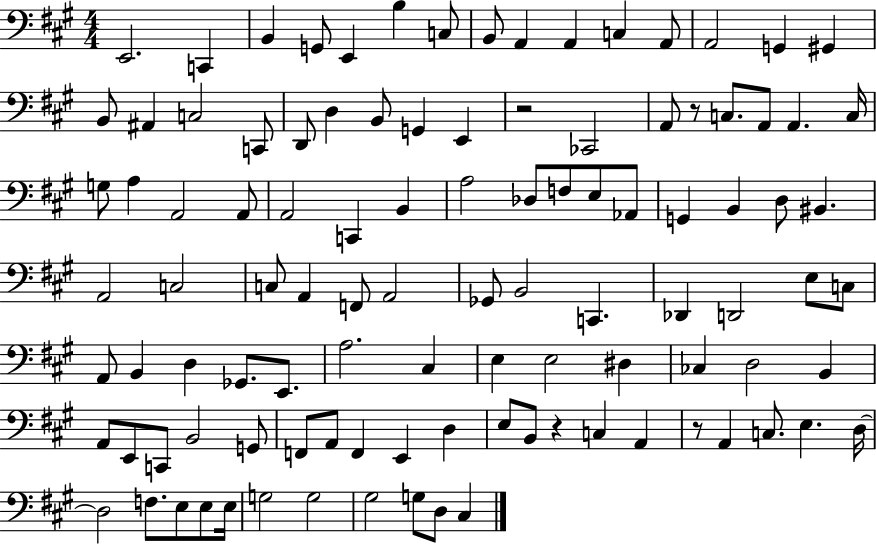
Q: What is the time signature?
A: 4/4